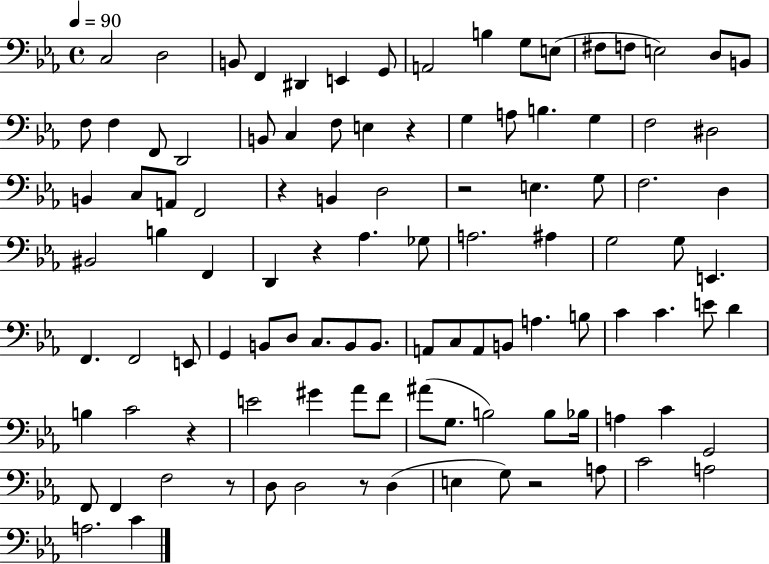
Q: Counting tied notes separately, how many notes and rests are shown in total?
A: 105